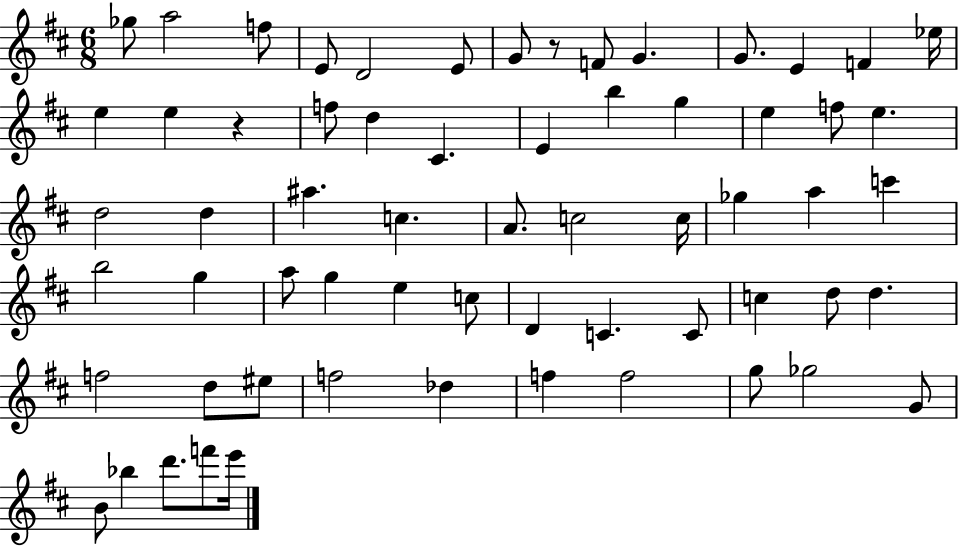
X:1
T:
M:6/8
L:1/8
K:D
_g a4 =f | E D4 E | G z =F G3 | G3/2 E2 =F2 _e/2 |
e2 e2 z2 | =f d2 C3 | E2 b2 g2 | e2 =f e3 |
d4 d2 | ^a3 =c3 | A3/2 =c4 =c/2 | _g2 a2 =c'2 |
b4 g2 | a g2 e2 =c | D2 =C3 =C | =c2 d d3 |
=f4 d ^e | =f4 _d2 | =f2 =f4 | g _g4 =G |
B _b2 d'3/2 =f' e'/2 |]